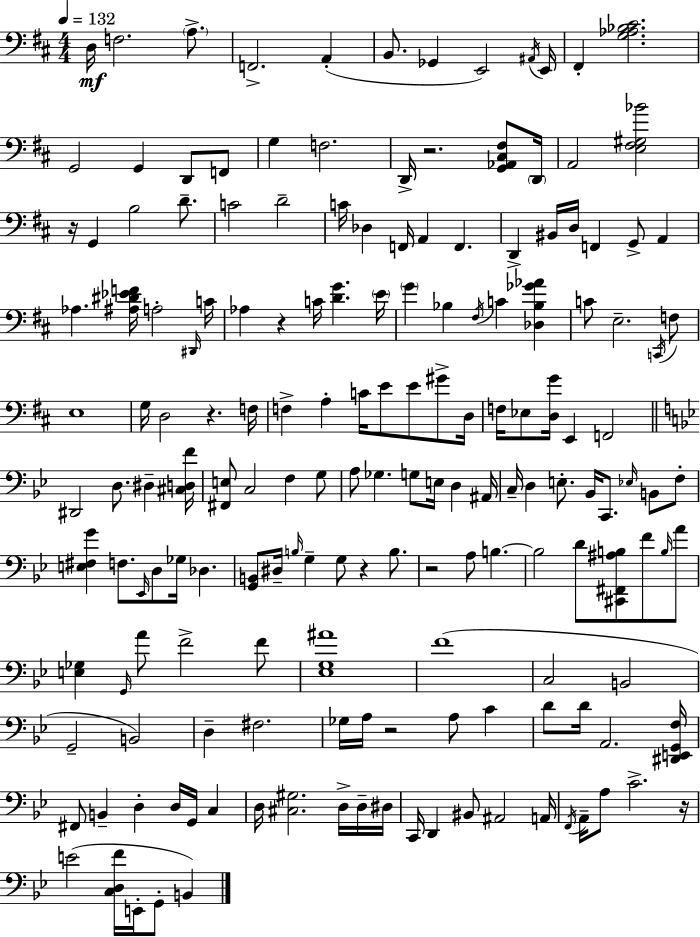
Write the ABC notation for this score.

X:1
T:
M:4/4
L:1/8
Q:1/4=132
K:D clef=bass
!mf!D,/2 =F,6 !accent!A,3/2 | !accent!=F,,6 (.A,,2 | B,,3/2 _G,,2 E,,4) {/^A,,/2} E,,/2 | .F,,2 [G,_A,_B,C]6 |
G,,4 G,,2 D,, =F,, | G,2 =F,6 | !accent!D,,/2 z6 [G,,_A,,C,F,] D,,/2 | A,,4 [E,F,^G,_B]4 |
z/2 G,,2 B,4 !tenuto!D3/2 | =C4 !tenuto!D4 | =C/2 _D,2 =F,,/2 A,,2 =F,,3 | !accent!D,,2 ^B,,/2 D,/2 =F,,2 !accent!G,, A,,2 |
_A,3 [^A,^D_E=F]/2 .=A,4 {^D,,/2} =C/2 | _A,2 z2 =C/2 [DG]3 E/2 | G2 _B,2 {/F,/2} =C2 [_D,_B,_G_A]2 | =C !tenuto!E,6 {/=C,,/2} =F, |
E,8 | G,/2 D,4 z3 =F,/2 | !accent!=F,2 .A,2 =C/2 E E !accent!^G D,/2 | =F,/2 _E, [D,G]/2 =E,,2 =F,,4 ||
K:Gm clef=bass
^D,,4 =D,3/2 !tenuto!^D,2 [^C,=D,F]/2 | [^F,,=E,] C,4 =F,2 G, | A, _G,3 =G, =E,/2 D,2 ^A,,/2 | !tenuto!C,/2 D,2 .=E,3/2 B,,/2 C,,3/2 {_E,/2} =B,, .F, |
[=E,^F,G]2 =F,3/2 {_E,,/2} D, _G,/2 _D,3 | [G,,=B,,] !tenuto!^D,/2 {=B,/2} !tenuto!G,2 G, z2 =B,3/2 | z4 A, =B,3- | =B,4 D [^C,,^F,,^A,=B,] =F {=B,/2} =A |
[=E,_G,]2 {=G,,/2} A !accent!F4 F | [E,G,^A]8 | (F8 | C,4 =B,,4 |
!tenuto!G,,4 =B,,4) | !tenuto!D,2 ^F,6 | _G,/2 A,/2 z4 A, C2 | D D/2 A,,6 [^D,,=E,,G,,F,]/2 |
^F,, !tenuto!=B,,2 .D,2 D,/2 G,,/2 C,2 | D,/2 [^C,^G,]6 !accent!D,/2 !tenuto!D,/2 ^D,/2 | C,,/2 D,,2 ^B,, ^A,,4 =A,,/2 | {/F,,/2} !tenuto!A,,/2 A, !accent!C6 z/2 |
(=E4 [C,D,F]/2 .=E,,/2 .G,, =B,,2) |]